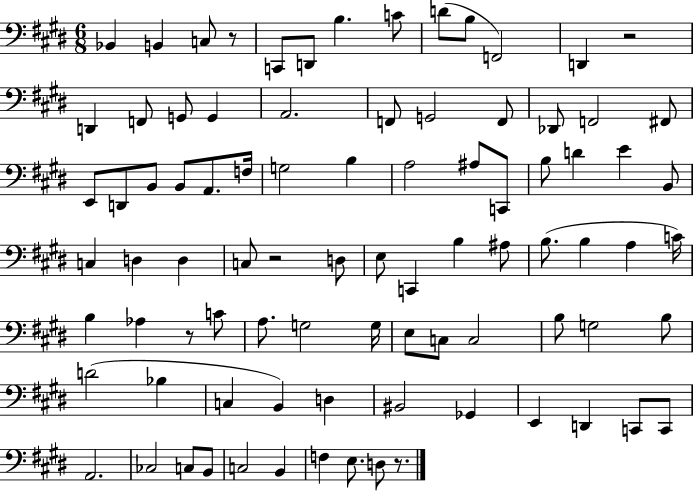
{
  \clef bass
  \numericTimeSignature
  \time 6/8
  \key e \major
  bes,4 b,4 c8 r8 | c,8 d,8 b4. c'8 | d'8( b8 f,2) | d,4 r2 | \break d,4 f,8 g,8 g,4 | a,2. | f,8 g,2 f,8 | des,8 f,2 fis,8 | \break e,8 d,8 b,8 b,8 a,8. f16 | g2 b4 | a2 ais8 c,8 | b8 d'4 e'4 b,8 | \break c4 d4 d4 | c8 r2 d8 | e8 c,4 b4 ais8 | b8.( b4 a4 c'16) | \break b4 aes4 r8 c'8 | a8. g2 g16 | e8 c8 c2 | b8 g2 b8 | \break d'2( bes4 | c4 b,4) d4 | bis,2 ges,4 | e,4 d,4 c,8 c,8 | \break a,2. | ces2 c8 b,8 | c2 b,4 | f4 e8. d8 r8. | \break \bar "|."
}